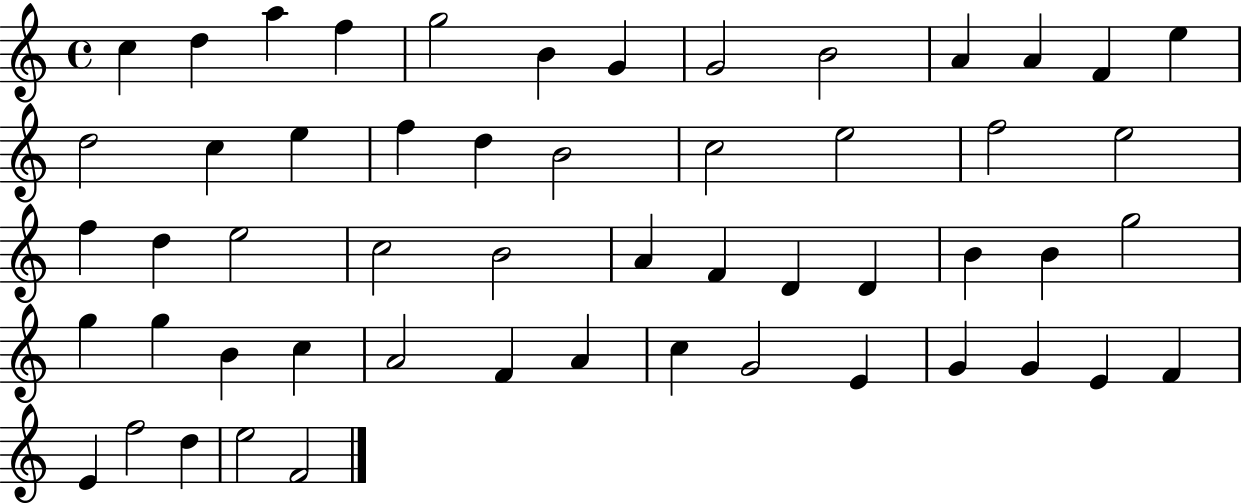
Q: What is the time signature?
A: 4/4